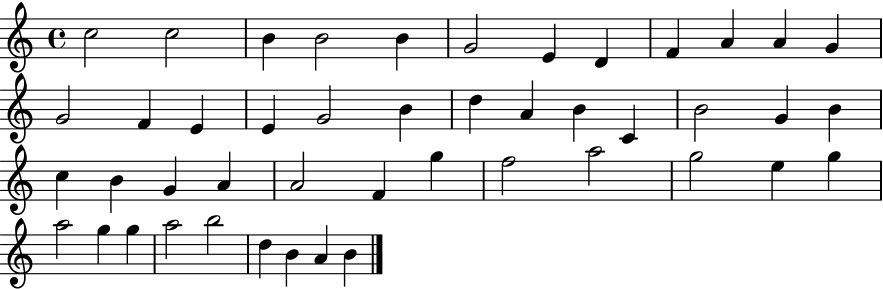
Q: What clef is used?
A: treble